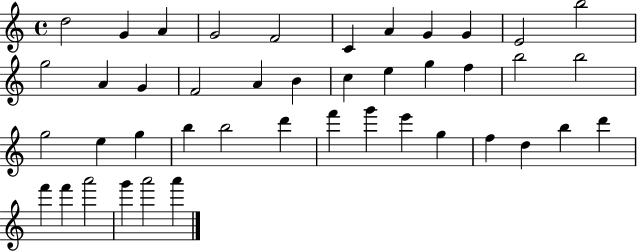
{
  \clef treble
  \time 4/4
  \defaultTimeSignature
  \key c \major
  d''2 g'4 a'4 | g'2 f'2 | c'4 a'4 g'4 g'4 | e'2 b''2 | \break g''2 a'4 g'4 | f'2 a'4 b'4 | c''4 e''4 g''4 f''4 | b''2 b''2 | \break g''2 e''4 g''4 | b''4 b''2 d'''4 | f'''4 g'''4 e'''4 g''4 | f''4 d''4 b''4 d'''4 | \break f'''4 f'''4 a'''2 | g'''4 a'''2 a'''4 | \bar "|."
}